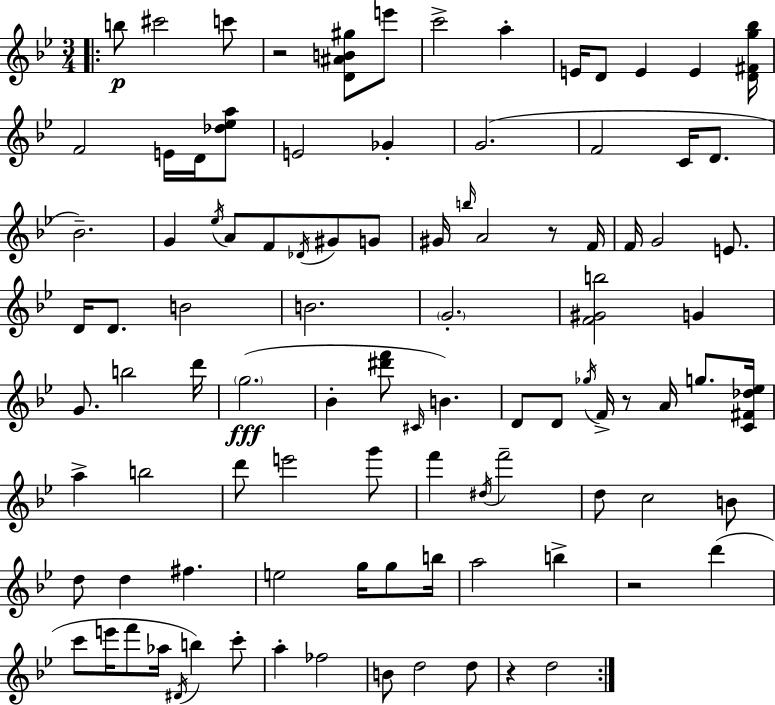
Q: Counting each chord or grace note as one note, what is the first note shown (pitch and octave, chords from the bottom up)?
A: B5